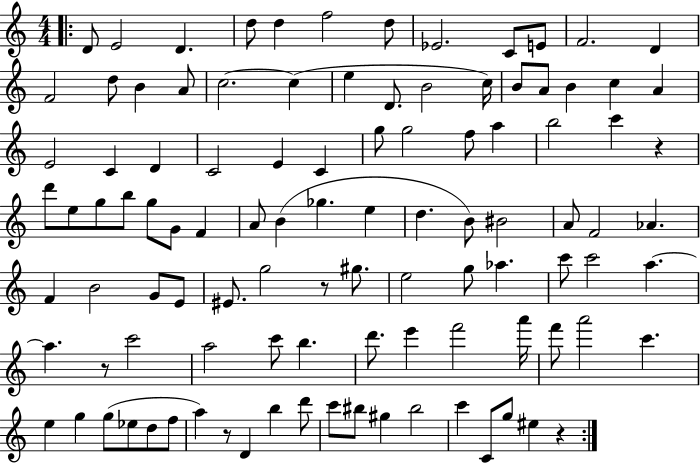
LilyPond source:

{
  \clef treble
  \numericTimeSignature
  \time 4/4
  \key c \major
  \repeat volta 2 { \bar ".|:" d'8 e'2 d'4. | d''8 d''4 f''2 d''8 | ees'2. c'8 e'8 | f'2. d'4 | \break f'2 d''8 b'4 a'8 | c''2.~ c''4( | e''4 d'8. b'2 c''16) | b'8 a'8 b'4 c''4 a'4 | \break e'2 c'4 d'4 | c'2 e'4 c'4 | g''8 g''2 f''8 a''4 | b''2 c'''4 r4 | \break d'''8 e''8 g''8 b''8 g''8 g'8 f'4 | a'8 b'4( ges''4. e''4 | d''4. b'8) bis'2 | a'8 f'2 aes'4. | \break f'4 b'2 g'8 e'8 | eis'8. g''2 r8 gis''8. | e''2 g''8 aes''4. | c'''8 c'''2 a''4.~ | \break a''4. r8 c'''2 | a''2 c'''8 b''4. | d'''8. e'''4 f'''2 a'''16 | f'''8 a'''2 c'''4. | \break e''4 g''4 g''8( ees''8 d''8 f''8 | a''4) r8 d'4 b''4 d'''8 | c'''8 bis''8 gis''4 bis''2 | c'''4 c'8 g''8 eis''4 r4 | \break }
}